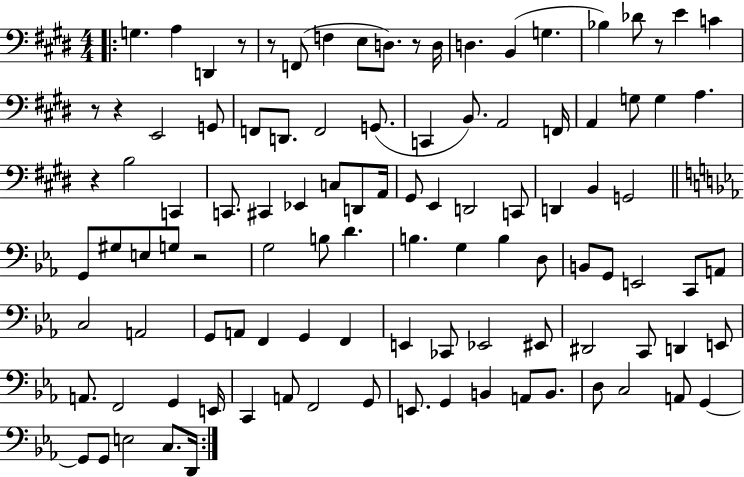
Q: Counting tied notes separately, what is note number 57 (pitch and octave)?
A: G2